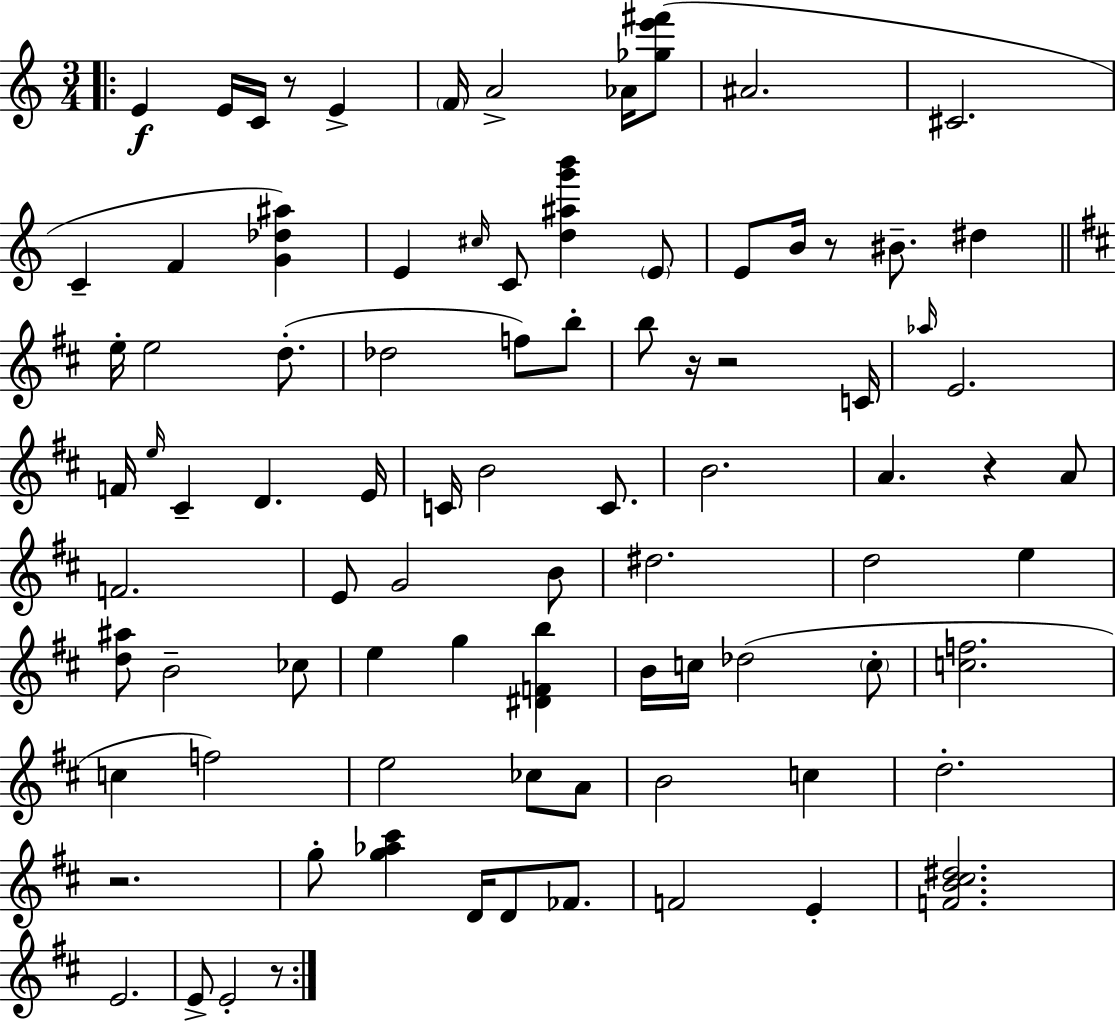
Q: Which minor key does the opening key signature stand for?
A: A minor